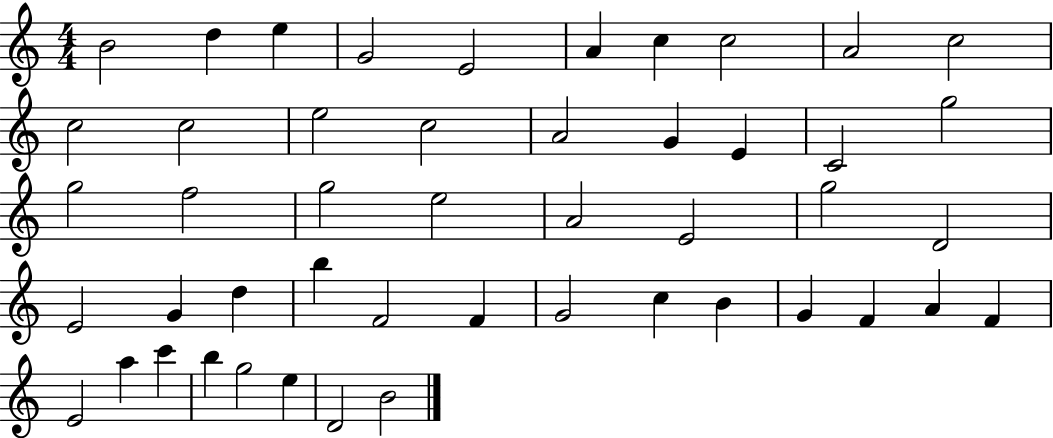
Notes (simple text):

B4/h D5/q E5/q G4/h E4/h A4/q C5/q C5/h A4/h C5/h C5/h C5/h E5/h C5/h A4/h G4/q E4/q C4/h G5/h G5/h F5/h G5/h E5/h A4/h E4/h G5/h D4/h E4/h G4/q D5/q B5/q F4/h F4/q G4/h C5/q B4/q G4/q F4/q A4/q F4/q E4/h A5/q C6/q B5/q G5/h E5/q D4/h B4/h